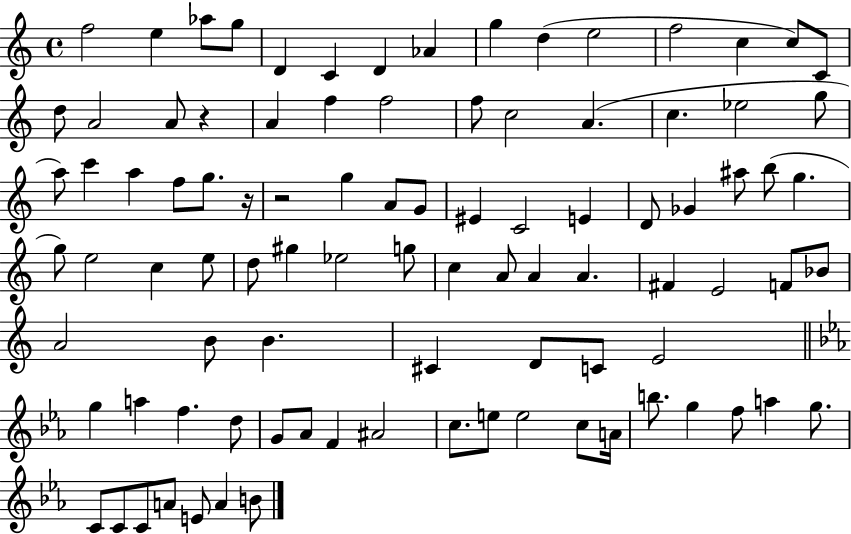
F5/h E5/q Ab5/e G5/e D4/q C4/q D4/q Ab4/q G5/q D5/q E5/h F5/h C5/q C5/e C4/e D5/e A4/h A4/e R/q A4/q F5/q F5/h F5/e C5/h A4/q. C5/q. Eb5/h G5/e A5/e C6/q A5/q F5/e G5/e. R/s R/h G5/q A4/e G4/e E#4/q C4/h E4/q D4/e Gb4/q A#5/e B5/e G5/q. G5/e E5/h C5/q E5/e D5/e G#5/q Eb5/h G5/e C5/q A4/e A4/q A4/q. F#4/q E4/h F4/e Bb4/e A4/h B4/e B4/q. C#4/q D4/e C4/e E4/h G5/q A5/q F5/q. D5/e G4/e Ab4/e F4/q A#4/h C5/e. E5/e E5/h C5/e A4/s B5/e. G5/q F5/e A5/q G5/e. C4/e C4/e C4/e A4/e E4/e A4/q B4/e